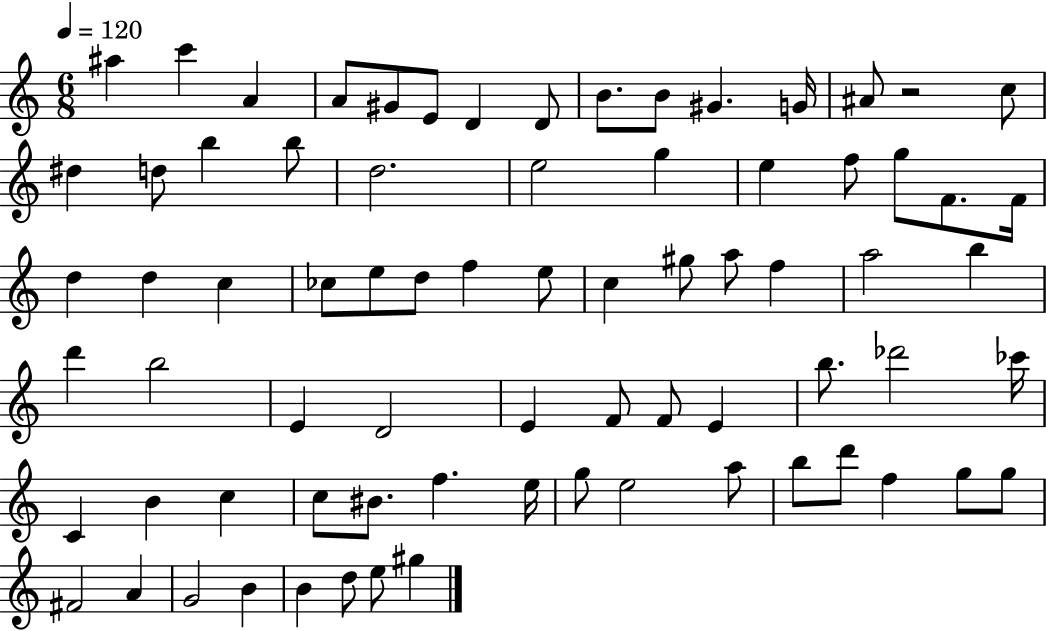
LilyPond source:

{
  \clef treble
  \numericTimeSignature
  \time 6/8
  \key c \major
  \tempo 4 = 120
  ais''4 c'''4 a'4 | a'8 gis'8 e'8 d'4 d'8 | b'8. b'8 gis'4. g'16 | ais'8 r2 c''8 | \break dis''4 d''8 b''4 b''8 | d''2. | e''2 g''4 | e''4 f''8 g''8 f'8. f'16 | \break d''4 d''4 c''4 | ces''8 e''8 d''8 f''4 e''8 | c''4 gis''8 a''8 f''4 | a''2 b''4 | \break d'''4 b''2 | e'4 d'2 | e'4 f'8 f'8 e'4 | b''8. des'''2 ces'''16 | \break c'4 b'4 c''4 | c''8 bis'8. f''4. e''16 | g''8 e''2 a''8 | b''8 d'''8 f''4 g''8 g''8 | \break fis'2 a'4 | g'2 b'4 | b'4 d''8 e''8 gis''4 | \bar "|."
}